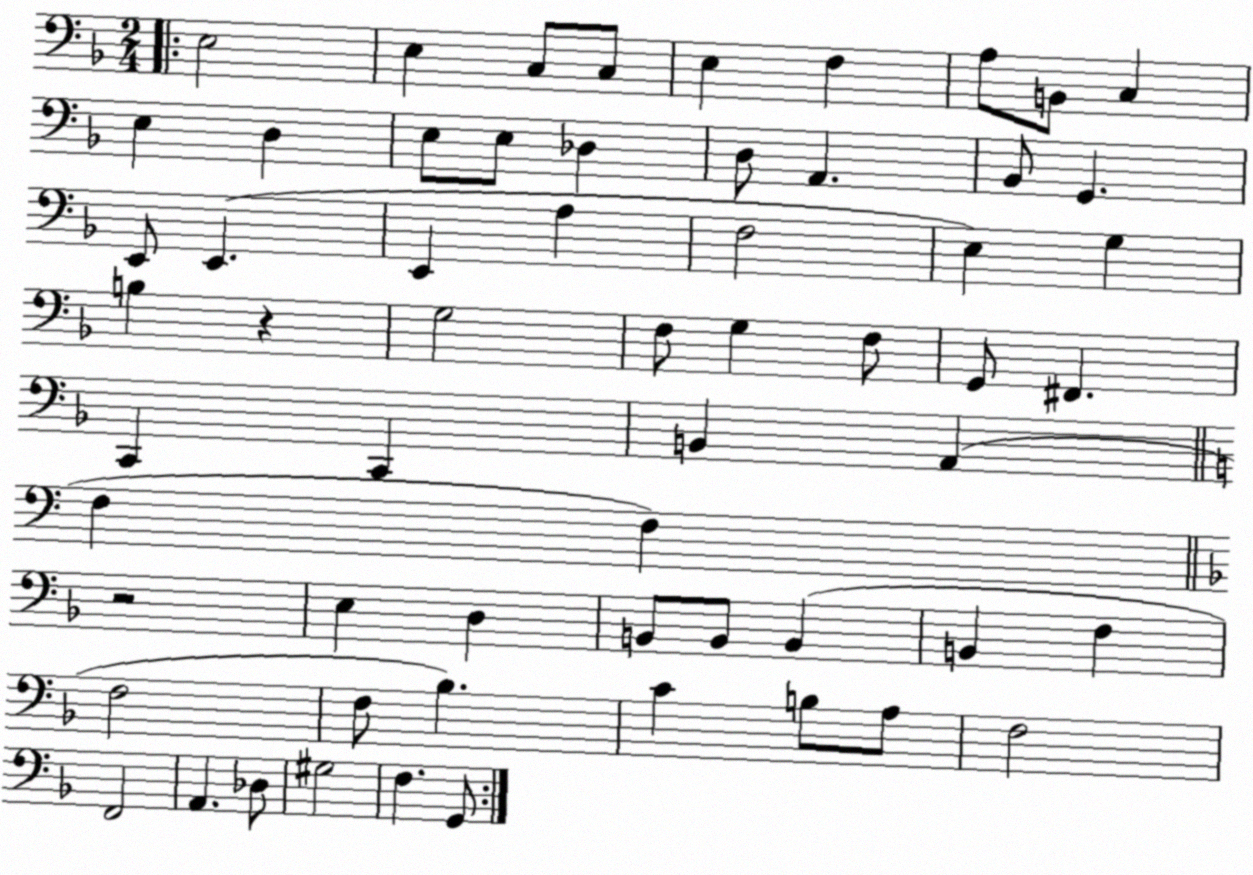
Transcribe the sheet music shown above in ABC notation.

X:1
T:
M:2/4
L:1/8
K:F clef=bass
|: E,4 | E,2 C, C, | E,2 F,2 | A, =B,, C,2 |
E,2 D,2 | E, E, _D,2 | D, A,,3 | B,, G,,3 |
E,, (E,,3 | E,,2 A,2 | F,4 | E,2) G,2 |
=B,2 z2 | G,4 | F, G,2 F, | G,, ^F,,3 |
C,,2 C,,2 | =B,,2 (A,,2 ||
K:Am clef=bass
F,2 F,2) ||
K:F clef=bass
z4 | E,2 D,2 | =B,, =B,, (=B,,2 | =B,,2 F,2 |
F,4 | F, B,3) | C2 =B, A, | F,4 |
F,,4 | A,,3 _D, | ^G,4 | F,3 G,, :|